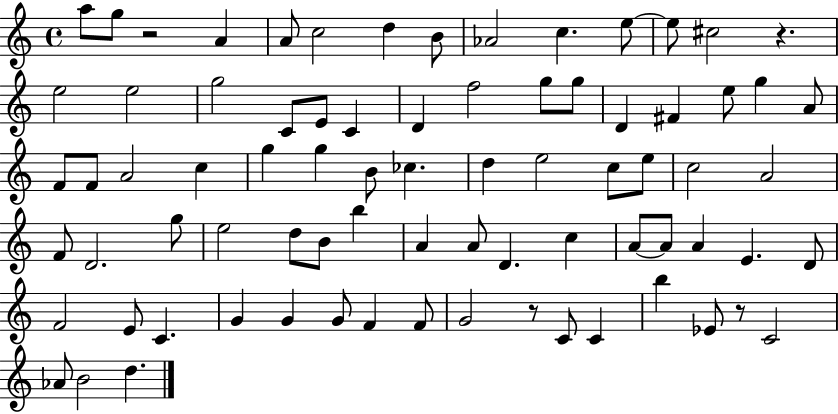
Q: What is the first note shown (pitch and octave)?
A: A5